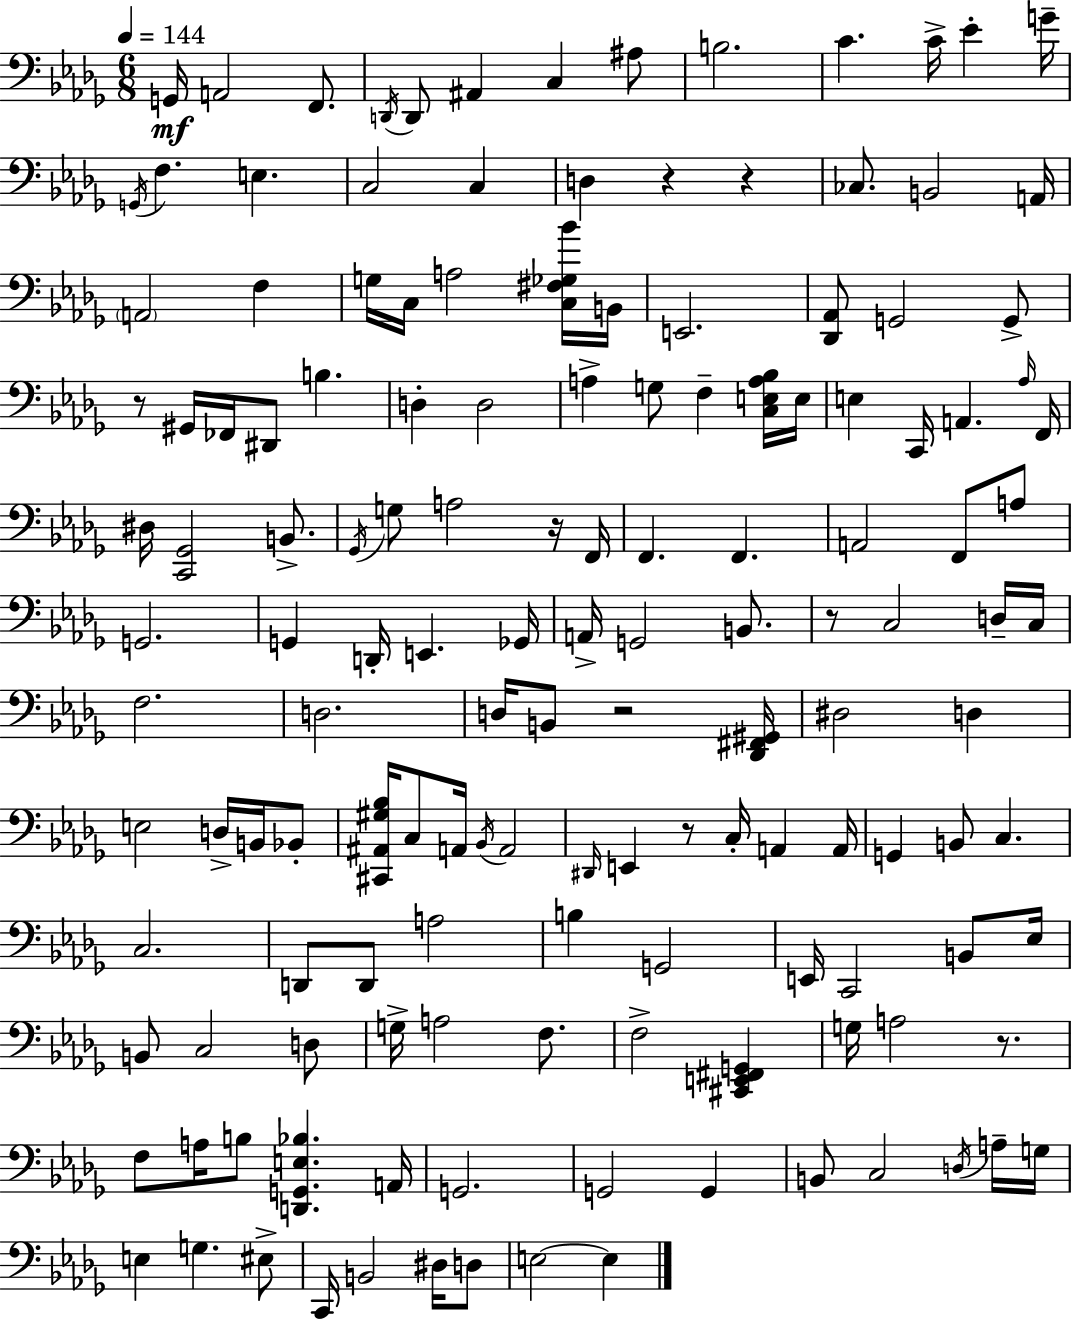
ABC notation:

X:1
T:
M:6/8
L:1/8
Q:1/4=144
K:Bbm clef=bass
!mf!=G,,/2 =A,,4 F,,3/2 | {/=D,,/2} =D,, ^A,,2 C,2 ^A, | =B,6 | C3 !accent!C/2 .E2 !tenuto!=G/2 |
{/=G,,/2} F,3 =E,3 | C,4 C,2 | =D,2 z2 z2 | _C,3/2 =B,,4 =A,,/2 |
=A,,4 F,2 | =G,/2 C,/2 =A,4 [C,^F,_G,B]/2 =B,,/2 | =E,,6 | [D,,A,,] =G,,4 !accent!=G,, |
z ^G,,/2 _F,,/2 ^D,, =B,3 | .=D,2 =D,4 | !accent!=A,2 =G, !tenuto!F,2 [C,=E,=A,B,]/2 =E,/2 | =E,2 C,,/2 =A,,3 {_A,/2} F,,/2 |
^D,/2 [C,,G,,]4 !accent!=B,,3/2 | {/G,,/2} =G, =A,4 z/2 F,,/2 | F,,3 F,,3 | =A,,4 F,, =A, |
=G,,6 | =G,,2 .=D,,/2 =E,,3 _G,,/2 | !accent!=A,,/2 =G,,4 =B,,3/2 | z C,4 !tenuto!=D,/2 C,/2 |
F,6 | =D,6 | =D,/2 =B,, z4 [_D,,^F,,^G,,]/2 | ^D,4 =D,2 |
=E,4 !accent!=D,/2 =B,,/2 ._B,, | [^C,,^A,,^G,B,]/2 =C, =A,,/2 {/B,,/2} =A,,4 | {^D,,/2} =E,,2 z .C,/2 =A,,2 =A,,/2 | =G,,2 =B,, C,3 |
C,6 | =D,, =D,, =A,4 | =B,2 =G,,4 | =E,,/2 C,,4 =B,, _E,/2 |
=B,, C,4 =D, | !accent!=G,/2 =A,4 F,3/2 | !accent!F,4 [^C,,=E,,^F,,=G,,]2 | =G,/2 =A,4 z3/2 |
F, =A,/2 =B, [=D,,=G,,=E,_B,]3 =A,,/2 | =G,,6 | =G,,4 =G,,2 | =B,, C,4 {/=D,/2} !tenuto!=A,/2 =G,/2 |
=E,2 =G,3 !accent!^E, | C,,/2 =B,,4 ^D,/2 =D, | =E,4- =E,2 |]